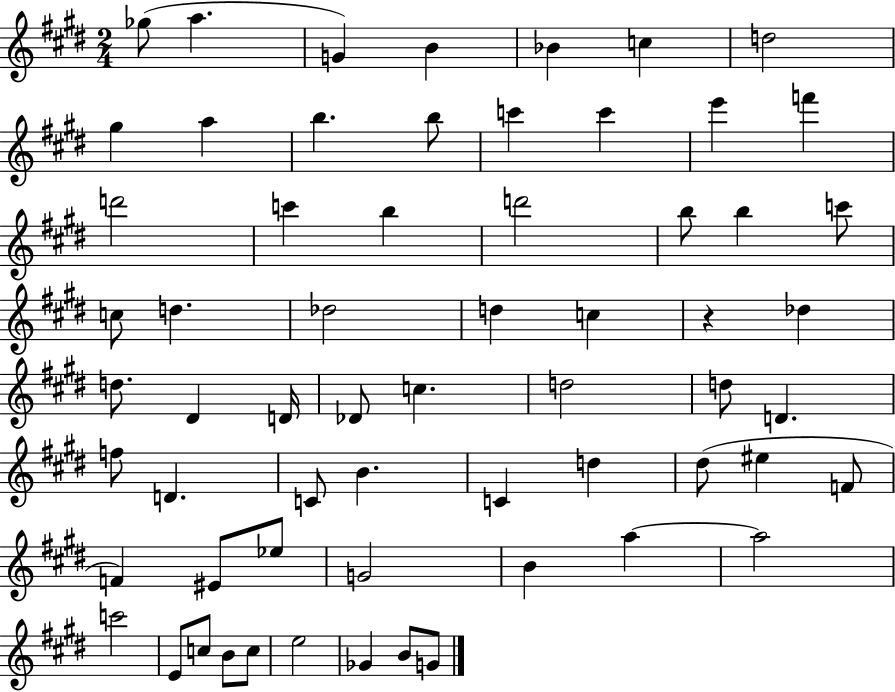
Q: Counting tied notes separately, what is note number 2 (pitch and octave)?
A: A5